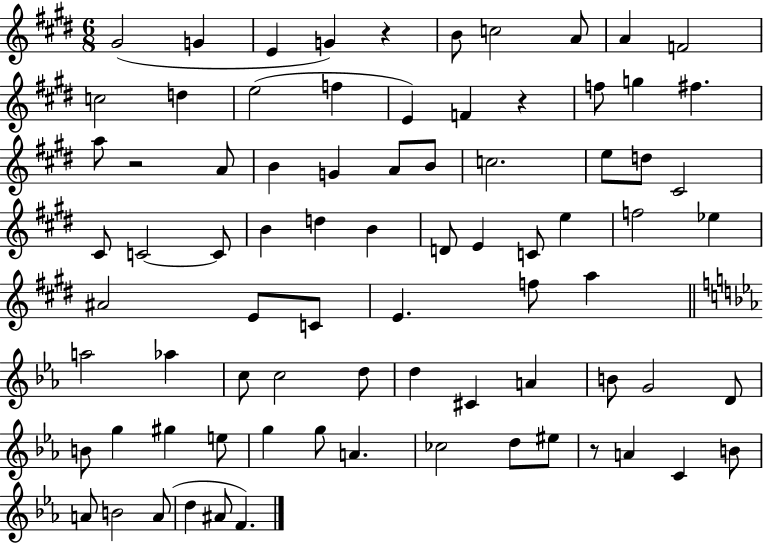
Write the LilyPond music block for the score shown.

{
  \clef treble
  \numericTimeSignature
  \time 6/8
  \key e \major
  gis'2( g'4 | e'4 g'4) r4 | b'8 c''2 a'8 | a'4 f'2 | \break c''2 d''4 | e''2( f''4 | e'4) f'4 r4 | f''8 g''4 fis''4. | \break a''8 r2 a'8 | b'4 g'4 a'8 b'8 | c''2. | e''8 d''8 cis'2 | \break cis'8 c'2~ c'8 | b'4 d''4 b'4 | d'8 e'4 c'8 e''4 | f''2 ees''4 | \break ais'2 e'8 c'8 | e'4. f''8 a''4 | \bar "||" \break \key ees \major a''2 aes''4 | c''8 c''2 d''8 | d''4 cis'4 a'4 | b'8 g'2 d'8 | \break b'8 g''4 gis''4 e''8 | g''4 g''8 a'4. | ces''2 d''8 eis''8 | r8 a'4 c'4 b'8 | \break a'8 b'2 a'8( | d''4 ais'8 f'4.) | \bar "|."
}